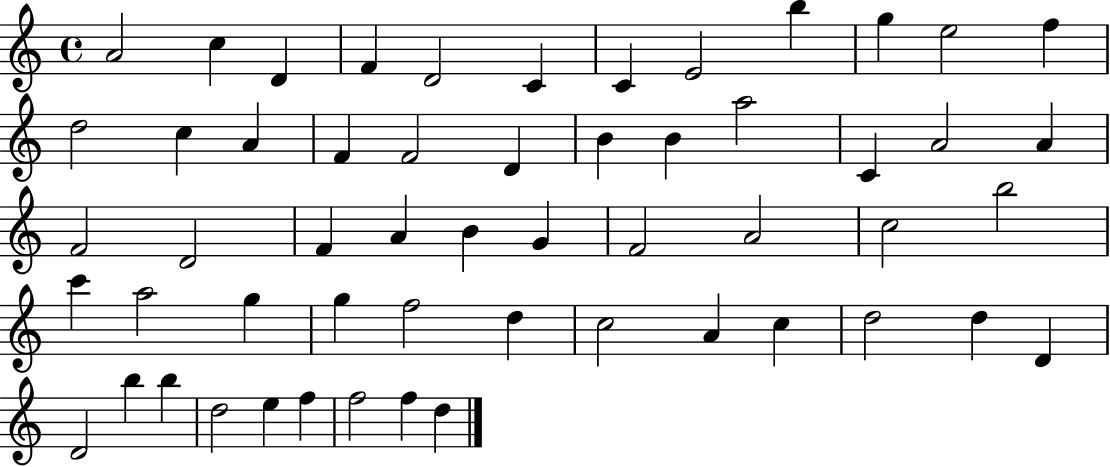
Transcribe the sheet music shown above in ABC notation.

X:1
T:
M:C
L:1/8
K:C
A4 c2 D2 | F2 D4 C2 | C2 E4 b2 | g2 e4 f2 |
d4 c2 A2 | F2 F4 D2 | B2 B2 a4 | C2 A4 A2 |
F4 D4 | F2 A2 B2 G2 | F4 A4 | c4 b4 |
c'2 a4 g2 | g2 f4 d2 | c4 A2 c2 | d4 d2 D2 |
D4 b2 b2 | d4 e2 f2 | f4 f2 d2 |]